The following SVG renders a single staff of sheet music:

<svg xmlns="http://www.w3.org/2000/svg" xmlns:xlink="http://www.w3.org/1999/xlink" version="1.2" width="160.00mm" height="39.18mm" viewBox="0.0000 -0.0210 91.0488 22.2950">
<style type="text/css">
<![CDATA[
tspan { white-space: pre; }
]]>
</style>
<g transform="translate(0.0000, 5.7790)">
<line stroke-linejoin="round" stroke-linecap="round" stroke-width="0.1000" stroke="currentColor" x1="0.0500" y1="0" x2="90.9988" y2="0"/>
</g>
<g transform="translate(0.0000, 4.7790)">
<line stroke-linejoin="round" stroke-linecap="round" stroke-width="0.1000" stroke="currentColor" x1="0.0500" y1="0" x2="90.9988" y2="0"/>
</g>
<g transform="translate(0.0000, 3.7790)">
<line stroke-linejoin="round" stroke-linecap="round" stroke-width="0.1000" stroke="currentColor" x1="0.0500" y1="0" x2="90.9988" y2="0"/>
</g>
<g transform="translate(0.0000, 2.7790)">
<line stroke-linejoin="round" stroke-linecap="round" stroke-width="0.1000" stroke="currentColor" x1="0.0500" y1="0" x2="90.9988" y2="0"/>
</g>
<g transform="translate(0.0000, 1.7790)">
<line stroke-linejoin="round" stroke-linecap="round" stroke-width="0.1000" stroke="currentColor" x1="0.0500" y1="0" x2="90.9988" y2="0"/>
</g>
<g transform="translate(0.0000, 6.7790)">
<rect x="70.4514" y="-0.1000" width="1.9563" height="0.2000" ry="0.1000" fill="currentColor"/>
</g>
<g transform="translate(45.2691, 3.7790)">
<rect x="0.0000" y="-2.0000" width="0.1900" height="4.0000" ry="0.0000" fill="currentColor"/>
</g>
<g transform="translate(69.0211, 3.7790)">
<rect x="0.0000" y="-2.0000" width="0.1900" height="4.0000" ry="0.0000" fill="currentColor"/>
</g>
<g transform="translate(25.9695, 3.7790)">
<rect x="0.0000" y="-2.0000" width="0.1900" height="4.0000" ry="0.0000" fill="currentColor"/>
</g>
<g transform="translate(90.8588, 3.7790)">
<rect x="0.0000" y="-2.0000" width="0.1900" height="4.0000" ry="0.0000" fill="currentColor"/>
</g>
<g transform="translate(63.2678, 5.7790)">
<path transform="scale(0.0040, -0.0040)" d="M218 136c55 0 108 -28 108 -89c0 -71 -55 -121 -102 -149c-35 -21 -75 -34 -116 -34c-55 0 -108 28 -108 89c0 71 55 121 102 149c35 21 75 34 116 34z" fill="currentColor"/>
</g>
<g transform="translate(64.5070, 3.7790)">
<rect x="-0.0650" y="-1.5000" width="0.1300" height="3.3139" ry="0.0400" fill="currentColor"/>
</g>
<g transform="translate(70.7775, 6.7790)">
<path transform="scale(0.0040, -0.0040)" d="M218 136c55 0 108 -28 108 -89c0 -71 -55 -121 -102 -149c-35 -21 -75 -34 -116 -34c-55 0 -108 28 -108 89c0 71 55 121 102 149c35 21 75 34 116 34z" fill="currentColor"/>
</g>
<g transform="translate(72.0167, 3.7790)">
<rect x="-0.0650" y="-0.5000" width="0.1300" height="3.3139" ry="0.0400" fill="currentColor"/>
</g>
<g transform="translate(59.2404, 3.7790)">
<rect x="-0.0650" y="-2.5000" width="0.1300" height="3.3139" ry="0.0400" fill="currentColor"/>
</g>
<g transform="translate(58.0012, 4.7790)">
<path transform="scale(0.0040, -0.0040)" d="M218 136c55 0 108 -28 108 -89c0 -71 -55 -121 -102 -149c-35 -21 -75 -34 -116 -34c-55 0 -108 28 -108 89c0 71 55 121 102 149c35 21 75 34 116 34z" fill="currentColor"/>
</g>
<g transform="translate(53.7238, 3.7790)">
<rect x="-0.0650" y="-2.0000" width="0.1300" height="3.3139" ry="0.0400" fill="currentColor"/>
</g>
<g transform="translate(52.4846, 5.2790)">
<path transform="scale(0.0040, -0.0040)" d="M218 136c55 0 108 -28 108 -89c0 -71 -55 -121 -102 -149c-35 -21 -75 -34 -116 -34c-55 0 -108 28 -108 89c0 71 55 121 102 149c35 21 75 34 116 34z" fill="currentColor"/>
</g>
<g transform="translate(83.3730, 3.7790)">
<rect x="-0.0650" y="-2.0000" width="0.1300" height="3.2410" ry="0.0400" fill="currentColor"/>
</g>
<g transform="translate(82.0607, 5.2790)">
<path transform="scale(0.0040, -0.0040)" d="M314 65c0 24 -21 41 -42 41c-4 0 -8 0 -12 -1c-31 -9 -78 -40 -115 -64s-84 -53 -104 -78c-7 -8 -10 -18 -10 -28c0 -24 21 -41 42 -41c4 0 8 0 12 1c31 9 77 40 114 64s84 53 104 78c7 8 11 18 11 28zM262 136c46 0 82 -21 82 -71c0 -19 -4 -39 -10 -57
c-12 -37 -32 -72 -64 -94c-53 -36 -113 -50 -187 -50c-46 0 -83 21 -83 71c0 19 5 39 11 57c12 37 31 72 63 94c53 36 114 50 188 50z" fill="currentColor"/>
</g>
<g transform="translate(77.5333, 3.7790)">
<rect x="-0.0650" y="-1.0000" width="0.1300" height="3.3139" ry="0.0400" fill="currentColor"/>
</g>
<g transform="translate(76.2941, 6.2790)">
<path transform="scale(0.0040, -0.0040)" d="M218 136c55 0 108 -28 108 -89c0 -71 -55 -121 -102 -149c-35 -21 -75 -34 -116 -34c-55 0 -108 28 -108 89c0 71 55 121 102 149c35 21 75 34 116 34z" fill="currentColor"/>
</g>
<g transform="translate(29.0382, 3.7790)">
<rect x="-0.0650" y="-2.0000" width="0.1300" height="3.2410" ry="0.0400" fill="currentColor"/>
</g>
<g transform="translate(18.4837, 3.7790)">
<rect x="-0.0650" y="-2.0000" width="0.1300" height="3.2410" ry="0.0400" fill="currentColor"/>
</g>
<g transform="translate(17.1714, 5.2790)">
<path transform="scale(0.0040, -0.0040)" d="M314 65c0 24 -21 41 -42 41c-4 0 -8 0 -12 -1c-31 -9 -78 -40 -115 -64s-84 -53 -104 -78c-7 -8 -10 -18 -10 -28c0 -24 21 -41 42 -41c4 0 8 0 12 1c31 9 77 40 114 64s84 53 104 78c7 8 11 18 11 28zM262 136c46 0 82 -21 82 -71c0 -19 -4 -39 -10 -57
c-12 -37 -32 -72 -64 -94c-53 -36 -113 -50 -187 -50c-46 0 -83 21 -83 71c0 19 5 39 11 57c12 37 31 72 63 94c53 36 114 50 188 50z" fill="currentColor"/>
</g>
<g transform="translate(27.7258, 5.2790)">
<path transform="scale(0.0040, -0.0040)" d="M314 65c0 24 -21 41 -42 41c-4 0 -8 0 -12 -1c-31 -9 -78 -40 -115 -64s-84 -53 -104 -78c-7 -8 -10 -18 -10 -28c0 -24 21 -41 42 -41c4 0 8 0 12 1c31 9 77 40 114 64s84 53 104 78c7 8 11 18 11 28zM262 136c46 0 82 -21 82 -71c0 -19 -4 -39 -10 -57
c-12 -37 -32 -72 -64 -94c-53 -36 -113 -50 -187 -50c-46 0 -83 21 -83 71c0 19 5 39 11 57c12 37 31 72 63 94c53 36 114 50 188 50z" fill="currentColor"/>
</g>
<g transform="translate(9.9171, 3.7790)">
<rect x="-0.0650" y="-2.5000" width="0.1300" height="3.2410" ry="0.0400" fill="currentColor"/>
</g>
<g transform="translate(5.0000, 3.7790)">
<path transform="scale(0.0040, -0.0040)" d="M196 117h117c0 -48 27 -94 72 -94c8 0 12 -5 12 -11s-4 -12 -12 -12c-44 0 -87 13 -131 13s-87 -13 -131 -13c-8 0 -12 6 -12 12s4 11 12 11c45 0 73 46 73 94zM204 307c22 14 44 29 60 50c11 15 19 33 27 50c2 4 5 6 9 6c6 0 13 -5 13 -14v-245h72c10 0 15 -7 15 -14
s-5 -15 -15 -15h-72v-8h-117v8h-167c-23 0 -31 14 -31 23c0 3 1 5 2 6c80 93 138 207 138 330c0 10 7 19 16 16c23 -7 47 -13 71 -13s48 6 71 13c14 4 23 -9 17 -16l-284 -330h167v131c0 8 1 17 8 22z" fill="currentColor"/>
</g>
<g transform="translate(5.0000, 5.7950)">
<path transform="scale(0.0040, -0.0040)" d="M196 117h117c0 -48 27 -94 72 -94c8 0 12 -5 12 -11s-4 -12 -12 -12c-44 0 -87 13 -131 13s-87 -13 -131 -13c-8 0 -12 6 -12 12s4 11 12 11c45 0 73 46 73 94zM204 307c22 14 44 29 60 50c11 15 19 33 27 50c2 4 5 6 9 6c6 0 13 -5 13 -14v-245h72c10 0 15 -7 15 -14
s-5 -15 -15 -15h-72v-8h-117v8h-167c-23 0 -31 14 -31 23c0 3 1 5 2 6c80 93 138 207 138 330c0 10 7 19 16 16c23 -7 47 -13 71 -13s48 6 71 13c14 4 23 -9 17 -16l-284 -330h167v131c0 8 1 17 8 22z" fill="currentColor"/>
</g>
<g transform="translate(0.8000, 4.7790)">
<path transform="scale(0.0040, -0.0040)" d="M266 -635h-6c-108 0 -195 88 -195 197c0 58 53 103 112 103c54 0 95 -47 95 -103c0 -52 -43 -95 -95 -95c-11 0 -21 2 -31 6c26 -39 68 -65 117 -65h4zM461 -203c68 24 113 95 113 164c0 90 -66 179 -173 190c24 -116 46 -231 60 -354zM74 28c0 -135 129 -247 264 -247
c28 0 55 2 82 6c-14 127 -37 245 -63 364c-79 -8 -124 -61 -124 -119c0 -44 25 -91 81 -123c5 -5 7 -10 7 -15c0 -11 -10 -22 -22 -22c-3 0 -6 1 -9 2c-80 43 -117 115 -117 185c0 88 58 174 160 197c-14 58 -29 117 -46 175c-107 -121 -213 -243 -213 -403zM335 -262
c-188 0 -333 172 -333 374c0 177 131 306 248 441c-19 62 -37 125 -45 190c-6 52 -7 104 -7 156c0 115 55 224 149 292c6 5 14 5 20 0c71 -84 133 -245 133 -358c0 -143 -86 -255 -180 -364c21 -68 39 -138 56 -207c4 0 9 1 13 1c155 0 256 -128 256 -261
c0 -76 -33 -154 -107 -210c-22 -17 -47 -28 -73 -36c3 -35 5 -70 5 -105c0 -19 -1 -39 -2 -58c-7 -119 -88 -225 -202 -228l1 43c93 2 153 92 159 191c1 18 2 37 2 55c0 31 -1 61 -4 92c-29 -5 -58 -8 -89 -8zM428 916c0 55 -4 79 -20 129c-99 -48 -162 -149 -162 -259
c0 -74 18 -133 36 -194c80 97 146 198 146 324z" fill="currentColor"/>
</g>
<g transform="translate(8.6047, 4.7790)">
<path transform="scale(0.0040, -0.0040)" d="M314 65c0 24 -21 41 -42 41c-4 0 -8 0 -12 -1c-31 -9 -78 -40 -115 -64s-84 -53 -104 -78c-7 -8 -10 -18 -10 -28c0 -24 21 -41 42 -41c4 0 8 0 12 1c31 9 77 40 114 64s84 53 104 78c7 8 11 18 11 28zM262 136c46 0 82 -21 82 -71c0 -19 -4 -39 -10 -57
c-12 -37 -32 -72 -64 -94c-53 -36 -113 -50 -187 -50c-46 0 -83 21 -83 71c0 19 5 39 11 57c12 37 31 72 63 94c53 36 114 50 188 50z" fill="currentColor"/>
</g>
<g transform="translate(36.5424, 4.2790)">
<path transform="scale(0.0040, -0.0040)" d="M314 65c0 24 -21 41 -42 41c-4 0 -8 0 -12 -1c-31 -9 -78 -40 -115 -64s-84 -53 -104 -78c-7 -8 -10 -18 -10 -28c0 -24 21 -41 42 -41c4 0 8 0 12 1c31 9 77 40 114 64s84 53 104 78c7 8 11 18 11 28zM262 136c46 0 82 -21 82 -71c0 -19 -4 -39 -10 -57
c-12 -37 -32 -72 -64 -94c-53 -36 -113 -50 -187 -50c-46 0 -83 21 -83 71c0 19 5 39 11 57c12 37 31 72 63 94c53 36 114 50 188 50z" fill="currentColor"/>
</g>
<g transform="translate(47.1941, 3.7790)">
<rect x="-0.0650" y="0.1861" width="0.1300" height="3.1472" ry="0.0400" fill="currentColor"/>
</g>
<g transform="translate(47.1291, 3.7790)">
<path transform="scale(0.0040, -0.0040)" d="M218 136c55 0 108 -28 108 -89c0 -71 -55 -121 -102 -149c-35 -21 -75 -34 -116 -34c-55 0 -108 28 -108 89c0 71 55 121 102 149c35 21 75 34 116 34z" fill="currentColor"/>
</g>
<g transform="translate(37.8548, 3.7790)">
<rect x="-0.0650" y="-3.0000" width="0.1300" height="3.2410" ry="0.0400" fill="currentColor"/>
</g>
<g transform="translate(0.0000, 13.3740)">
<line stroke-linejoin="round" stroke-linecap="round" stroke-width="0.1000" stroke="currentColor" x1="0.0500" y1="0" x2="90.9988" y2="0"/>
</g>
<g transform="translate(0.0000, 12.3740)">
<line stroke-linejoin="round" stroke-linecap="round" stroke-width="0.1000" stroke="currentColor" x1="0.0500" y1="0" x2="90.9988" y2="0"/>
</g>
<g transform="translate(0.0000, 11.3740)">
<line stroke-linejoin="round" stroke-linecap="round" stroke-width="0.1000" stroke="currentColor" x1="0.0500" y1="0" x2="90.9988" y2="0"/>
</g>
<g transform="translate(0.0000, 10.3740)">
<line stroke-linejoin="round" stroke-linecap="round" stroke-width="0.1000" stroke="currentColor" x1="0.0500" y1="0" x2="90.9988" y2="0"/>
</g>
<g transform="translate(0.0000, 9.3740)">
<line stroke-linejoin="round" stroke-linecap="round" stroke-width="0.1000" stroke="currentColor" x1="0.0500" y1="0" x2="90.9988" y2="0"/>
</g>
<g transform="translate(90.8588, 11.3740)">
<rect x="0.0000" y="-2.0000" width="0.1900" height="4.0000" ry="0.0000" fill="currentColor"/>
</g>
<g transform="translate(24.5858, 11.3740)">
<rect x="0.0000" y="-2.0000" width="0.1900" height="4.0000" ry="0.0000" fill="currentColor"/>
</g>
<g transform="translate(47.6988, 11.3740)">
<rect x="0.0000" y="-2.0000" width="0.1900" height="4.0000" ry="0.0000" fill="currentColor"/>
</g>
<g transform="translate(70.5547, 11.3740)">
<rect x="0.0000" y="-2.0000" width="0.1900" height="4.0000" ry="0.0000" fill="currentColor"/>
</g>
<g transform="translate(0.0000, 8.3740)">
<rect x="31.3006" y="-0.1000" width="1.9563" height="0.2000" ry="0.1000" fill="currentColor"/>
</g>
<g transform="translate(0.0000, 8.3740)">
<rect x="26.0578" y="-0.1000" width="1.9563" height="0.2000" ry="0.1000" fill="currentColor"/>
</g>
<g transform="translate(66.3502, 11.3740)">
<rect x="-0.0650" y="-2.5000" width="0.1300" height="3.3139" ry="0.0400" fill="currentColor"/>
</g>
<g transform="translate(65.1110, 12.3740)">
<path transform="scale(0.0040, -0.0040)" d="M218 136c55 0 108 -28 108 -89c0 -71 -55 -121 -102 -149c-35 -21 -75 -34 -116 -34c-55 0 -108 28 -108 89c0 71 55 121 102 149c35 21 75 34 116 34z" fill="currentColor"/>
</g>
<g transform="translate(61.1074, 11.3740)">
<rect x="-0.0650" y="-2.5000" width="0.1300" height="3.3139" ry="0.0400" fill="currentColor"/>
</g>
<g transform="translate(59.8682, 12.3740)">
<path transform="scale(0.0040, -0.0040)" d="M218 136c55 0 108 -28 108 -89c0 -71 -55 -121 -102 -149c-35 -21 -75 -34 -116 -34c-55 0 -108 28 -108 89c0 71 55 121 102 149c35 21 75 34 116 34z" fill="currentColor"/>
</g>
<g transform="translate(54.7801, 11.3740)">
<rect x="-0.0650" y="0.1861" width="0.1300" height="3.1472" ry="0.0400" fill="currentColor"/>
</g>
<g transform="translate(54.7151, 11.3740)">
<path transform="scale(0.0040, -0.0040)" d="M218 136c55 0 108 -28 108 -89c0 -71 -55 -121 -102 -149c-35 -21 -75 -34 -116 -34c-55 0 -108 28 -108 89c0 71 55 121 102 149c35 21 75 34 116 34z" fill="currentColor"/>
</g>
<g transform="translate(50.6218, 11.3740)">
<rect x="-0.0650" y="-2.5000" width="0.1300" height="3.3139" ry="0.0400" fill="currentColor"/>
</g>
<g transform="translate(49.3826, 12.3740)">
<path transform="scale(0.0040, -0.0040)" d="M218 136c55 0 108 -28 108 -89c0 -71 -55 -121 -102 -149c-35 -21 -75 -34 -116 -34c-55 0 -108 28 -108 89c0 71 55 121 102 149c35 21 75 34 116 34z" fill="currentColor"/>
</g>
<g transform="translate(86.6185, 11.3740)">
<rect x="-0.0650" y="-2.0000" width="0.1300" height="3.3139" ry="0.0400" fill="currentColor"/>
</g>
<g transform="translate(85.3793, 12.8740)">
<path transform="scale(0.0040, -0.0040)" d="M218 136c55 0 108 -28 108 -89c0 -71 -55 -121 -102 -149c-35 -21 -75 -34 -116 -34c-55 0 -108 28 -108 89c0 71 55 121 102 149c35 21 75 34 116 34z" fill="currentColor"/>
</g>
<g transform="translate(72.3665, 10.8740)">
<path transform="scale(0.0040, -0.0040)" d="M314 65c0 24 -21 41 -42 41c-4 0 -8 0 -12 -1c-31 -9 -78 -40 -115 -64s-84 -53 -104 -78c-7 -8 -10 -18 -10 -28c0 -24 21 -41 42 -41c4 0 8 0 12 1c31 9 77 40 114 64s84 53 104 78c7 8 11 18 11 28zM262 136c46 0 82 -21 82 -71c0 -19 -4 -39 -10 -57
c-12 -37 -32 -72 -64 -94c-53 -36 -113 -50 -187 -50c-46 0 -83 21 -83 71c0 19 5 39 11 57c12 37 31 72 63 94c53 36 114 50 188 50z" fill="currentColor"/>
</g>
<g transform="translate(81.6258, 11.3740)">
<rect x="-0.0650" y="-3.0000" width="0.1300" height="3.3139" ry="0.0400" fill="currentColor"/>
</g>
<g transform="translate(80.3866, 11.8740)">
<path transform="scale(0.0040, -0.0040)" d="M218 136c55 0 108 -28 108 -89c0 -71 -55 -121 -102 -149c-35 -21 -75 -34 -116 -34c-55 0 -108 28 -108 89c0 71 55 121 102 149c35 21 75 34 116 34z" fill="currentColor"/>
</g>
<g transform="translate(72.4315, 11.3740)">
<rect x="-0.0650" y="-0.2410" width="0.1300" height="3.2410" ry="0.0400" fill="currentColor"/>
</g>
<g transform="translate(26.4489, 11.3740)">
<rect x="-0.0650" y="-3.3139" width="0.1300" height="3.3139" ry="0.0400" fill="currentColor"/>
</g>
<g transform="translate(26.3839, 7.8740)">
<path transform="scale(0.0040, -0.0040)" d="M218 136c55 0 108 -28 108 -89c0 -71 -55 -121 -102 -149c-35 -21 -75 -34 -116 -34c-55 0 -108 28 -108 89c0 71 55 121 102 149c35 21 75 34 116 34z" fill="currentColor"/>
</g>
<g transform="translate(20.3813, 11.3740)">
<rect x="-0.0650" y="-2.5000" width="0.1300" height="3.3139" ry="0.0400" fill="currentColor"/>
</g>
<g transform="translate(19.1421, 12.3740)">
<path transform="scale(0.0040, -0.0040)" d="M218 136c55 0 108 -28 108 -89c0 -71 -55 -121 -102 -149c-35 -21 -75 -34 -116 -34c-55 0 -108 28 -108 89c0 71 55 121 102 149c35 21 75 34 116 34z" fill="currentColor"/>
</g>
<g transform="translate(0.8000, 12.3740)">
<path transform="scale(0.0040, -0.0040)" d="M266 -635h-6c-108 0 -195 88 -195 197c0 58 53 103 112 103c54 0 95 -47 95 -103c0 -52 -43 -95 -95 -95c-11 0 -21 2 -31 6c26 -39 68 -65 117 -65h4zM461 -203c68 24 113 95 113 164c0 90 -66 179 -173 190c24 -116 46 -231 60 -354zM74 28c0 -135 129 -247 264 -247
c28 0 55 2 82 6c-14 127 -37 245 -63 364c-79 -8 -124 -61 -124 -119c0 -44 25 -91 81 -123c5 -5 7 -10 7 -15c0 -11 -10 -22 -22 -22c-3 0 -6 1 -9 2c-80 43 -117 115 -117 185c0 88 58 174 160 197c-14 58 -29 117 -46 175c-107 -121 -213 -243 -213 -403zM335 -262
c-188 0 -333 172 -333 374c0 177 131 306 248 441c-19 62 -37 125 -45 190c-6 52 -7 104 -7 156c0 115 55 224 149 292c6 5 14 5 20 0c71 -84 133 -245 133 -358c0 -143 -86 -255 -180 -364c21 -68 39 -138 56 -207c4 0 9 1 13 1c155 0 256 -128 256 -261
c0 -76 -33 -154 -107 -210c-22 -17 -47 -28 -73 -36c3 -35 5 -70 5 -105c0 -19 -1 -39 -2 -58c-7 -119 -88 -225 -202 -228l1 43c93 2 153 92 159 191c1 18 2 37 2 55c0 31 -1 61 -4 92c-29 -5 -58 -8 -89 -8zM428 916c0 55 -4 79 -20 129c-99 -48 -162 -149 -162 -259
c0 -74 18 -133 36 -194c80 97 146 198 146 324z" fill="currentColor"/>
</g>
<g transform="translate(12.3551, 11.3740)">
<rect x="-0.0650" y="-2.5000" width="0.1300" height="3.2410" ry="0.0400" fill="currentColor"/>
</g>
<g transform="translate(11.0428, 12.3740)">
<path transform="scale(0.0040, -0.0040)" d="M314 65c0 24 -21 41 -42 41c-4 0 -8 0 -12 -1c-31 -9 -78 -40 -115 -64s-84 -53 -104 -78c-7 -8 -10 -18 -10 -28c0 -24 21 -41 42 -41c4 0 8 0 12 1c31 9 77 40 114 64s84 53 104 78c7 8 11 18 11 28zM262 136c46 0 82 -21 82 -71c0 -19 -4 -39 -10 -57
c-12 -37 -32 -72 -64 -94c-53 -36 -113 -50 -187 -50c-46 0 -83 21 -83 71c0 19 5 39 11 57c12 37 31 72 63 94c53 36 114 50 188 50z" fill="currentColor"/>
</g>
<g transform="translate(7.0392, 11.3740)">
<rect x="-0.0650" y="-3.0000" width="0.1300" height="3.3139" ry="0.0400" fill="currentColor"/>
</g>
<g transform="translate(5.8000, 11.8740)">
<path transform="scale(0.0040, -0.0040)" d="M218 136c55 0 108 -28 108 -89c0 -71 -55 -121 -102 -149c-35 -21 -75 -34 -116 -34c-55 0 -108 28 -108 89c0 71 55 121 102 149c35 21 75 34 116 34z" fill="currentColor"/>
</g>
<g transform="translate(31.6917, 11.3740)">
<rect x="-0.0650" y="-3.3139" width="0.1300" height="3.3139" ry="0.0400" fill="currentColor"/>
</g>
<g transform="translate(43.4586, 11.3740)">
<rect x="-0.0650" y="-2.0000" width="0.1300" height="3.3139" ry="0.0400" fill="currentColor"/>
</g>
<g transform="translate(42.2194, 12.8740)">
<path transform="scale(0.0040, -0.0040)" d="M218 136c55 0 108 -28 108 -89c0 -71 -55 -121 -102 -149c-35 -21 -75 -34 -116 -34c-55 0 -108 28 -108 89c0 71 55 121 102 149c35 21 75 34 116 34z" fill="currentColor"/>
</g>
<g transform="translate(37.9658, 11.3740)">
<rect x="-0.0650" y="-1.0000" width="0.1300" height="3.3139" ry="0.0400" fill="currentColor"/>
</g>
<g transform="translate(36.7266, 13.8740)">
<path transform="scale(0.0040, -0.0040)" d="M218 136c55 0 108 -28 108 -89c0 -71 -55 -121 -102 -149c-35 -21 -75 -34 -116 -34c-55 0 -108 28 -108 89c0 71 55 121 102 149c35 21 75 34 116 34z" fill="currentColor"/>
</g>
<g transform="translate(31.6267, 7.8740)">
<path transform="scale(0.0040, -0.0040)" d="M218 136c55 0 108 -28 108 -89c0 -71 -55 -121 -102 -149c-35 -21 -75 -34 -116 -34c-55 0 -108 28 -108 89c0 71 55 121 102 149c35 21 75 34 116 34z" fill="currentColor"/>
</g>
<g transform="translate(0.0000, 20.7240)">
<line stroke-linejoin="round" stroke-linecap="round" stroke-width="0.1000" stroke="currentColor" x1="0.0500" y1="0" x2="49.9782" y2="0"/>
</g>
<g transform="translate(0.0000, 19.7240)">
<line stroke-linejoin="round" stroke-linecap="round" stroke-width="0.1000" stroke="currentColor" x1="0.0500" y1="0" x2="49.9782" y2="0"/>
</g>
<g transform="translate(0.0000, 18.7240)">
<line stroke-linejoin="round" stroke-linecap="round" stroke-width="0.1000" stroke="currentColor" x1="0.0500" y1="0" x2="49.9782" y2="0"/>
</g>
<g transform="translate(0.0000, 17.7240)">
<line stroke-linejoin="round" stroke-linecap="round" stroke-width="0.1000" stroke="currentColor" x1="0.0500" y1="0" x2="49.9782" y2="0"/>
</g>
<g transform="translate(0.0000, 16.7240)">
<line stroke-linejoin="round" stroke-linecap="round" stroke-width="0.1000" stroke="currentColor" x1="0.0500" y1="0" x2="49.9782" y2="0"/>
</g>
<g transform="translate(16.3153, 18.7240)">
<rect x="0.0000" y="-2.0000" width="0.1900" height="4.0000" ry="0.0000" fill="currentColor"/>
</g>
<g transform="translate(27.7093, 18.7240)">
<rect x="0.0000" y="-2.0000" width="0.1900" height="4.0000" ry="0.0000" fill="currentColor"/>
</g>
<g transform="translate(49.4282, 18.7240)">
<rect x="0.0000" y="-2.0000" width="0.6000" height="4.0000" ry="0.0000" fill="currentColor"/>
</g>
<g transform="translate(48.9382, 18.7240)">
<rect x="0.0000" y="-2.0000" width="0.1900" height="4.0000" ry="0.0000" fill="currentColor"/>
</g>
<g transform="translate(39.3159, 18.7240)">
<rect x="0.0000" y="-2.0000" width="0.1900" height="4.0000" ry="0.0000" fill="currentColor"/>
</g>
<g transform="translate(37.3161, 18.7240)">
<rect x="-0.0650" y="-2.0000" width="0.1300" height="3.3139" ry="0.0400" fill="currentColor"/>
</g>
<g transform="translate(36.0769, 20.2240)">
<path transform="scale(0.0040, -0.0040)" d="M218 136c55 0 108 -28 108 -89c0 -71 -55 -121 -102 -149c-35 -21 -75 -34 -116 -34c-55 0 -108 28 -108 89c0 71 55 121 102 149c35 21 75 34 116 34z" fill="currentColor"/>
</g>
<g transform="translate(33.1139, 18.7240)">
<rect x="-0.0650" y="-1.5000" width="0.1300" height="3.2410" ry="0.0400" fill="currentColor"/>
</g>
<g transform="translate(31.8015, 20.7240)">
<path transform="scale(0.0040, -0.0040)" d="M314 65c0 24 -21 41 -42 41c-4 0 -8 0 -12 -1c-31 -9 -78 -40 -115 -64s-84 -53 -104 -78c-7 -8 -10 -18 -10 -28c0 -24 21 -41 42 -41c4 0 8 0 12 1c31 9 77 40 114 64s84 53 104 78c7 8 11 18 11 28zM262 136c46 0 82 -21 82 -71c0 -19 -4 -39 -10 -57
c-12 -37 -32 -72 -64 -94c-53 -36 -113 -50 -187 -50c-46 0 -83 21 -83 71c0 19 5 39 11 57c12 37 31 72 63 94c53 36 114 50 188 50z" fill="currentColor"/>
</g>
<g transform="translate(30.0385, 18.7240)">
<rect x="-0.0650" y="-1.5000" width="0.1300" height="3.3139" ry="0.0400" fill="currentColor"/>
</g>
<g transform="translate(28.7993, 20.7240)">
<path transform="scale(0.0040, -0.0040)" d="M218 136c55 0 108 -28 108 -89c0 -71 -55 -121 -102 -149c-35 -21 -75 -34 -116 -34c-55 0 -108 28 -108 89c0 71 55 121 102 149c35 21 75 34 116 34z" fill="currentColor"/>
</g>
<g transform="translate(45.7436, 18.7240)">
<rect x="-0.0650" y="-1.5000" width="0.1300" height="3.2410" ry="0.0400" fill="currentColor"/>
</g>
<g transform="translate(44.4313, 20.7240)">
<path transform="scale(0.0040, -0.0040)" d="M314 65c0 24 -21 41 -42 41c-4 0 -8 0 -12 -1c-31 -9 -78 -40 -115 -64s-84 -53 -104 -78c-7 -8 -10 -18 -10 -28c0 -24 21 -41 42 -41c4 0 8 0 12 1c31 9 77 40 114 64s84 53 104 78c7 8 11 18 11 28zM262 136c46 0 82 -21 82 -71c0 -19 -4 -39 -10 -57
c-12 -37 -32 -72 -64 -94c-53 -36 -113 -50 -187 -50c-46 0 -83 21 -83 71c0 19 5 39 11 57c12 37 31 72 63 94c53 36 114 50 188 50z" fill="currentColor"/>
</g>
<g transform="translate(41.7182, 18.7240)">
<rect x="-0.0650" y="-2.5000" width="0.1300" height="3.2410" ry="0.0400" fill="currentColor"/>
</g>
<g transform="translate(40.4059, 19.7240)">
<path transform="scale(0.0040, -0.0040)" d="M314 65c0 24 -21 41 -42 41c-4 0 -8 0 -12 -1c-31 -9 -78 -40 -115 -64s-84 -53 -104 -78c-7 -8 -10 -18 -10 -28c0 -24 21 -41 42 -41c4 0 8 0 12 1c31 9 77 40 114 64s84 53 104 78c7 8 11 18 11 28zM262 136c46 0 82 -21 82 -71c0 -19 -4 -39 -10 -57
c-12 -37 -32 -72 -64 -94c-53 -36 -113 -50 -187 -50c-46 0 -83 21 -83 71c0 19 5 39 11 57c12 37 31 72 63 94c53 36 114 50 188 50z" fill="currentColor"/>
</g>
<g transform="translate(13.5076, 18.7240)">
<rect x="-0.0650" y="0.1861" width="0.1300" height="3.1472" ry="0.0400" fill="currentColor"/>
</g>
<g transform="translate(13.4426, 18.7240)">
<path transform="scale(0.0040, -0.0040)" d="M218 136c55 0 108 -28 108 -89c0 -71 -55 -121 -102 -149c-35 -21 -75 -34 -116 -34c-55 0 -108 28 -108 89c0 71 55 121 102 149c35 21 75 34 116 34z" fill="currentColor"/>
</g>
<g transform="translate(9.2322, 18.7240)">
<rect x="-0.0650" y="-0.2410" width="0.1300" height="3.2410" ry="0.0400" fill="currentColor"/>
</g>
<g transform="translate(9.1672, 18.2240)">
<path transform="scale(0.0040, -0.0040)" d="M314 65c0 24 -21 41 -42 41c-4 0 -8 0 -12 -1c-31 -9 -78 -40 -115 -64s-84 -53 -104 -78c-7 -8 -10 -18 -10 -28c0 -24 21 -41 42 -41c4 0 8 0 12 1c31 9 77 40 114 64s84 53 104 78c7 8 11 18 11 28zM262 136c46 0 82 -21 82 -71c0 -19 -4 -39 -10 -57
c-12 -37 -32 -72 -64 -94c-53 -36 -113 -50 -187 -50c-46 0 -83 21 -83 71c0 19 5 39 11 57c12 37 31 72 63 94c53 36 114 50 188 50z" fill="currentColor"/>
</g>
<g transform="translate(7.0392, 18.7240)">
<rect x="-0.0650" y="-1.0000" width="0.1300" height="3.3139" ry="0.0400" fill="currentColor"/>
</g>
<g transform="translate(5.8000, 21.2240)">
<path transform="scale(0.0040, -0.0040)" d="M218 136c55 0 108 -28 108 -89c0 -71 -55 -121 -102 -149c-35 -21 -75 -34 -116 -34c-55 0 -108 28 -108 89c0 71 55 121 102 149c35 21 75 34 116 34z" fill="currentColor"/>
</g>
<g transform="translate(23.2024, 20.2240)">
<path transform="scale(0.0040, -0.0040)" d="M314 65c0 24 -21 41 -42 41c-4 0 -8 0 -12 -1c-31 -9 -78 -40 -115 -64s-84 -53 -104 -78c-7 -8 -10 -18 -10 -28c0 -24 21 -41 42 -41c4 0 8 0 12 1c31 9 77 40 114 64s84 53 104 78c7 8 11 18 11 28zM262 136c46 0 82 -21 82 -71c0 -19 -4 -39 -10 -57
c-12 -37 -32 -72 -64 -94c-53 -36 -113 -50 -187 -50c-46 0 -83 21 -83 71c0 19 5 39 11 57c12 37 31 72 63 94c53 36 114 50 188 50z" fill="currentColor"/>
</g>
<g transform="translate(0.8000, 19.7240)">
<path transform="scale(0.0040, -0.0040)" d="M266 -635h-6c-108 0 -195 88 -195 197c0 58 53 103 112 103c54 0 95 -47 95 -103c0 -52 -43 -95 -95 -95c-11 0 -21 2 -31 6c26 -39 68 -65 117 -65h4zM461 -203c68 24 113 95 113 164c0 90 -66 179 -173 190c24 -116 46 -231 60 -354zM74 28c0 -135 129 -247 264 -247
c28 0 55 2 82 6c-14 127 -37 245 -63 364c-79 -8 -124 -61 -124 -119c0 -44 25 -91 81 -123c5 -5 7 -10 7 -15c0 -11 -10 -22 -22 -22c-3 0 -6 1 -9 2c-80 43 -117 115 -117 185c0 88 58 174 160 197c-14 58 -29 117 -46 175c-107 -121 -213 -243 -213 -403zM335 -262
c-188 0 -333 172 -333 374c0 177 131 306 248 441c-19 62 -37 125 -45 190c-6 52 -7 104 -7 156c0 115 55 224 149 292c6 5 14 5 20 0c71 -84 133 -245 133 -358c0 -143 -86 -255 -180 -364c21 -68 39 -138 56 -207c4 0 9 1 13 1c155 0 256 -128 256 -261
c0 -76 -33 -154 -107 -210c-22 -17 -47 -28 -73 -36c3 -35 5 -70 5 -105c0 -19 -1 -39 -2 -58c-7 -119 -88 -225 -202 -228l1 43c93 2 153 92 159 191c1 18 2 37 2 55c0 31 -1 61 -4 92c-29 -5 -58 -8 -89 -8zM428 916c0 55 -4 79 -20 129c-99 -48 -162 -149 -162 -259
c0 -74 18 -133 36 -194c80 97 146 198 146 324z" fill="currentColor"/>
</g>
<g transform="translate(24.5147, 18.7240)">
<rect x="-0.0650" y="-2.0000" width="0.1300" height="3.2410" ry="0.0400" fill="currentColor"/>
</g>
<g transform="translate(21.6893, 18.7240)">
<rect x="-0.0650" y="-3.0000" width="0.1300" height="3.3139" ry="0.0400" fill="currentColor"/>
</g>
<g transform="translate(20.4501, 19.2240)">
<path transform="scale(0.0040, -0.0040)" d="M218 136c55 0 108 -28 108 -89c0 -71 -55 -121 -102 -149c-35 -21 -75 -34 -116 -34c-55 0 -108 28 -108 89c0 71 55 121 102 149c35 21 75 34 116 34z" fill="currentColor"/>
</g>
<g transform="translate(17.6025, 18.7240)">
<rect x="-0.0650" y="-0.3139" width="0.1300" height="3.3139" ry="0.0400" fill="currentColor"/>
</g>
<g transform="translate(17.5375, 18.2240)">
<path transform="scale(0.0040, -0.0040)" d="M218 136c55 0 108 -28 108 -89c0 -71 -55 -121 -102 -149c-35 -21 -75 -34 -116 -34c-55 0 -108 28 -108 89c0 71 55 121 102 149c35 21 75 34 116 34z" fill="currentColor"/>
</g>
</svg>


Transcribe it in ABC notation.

X:1
T:
M:4/4
L:1/8
K:C
G4 F4 | F4 A4 | B2 F2 G2 E2 | C2 D2 F4 |
A2 G4 G2 | b2 b2 D2 F2 | G2 B2 G2 G2 | c4 A2 F2 |
D2 c4 B2 | c2 A2 F4 | E2 E4 F2 | G4 E4 |]